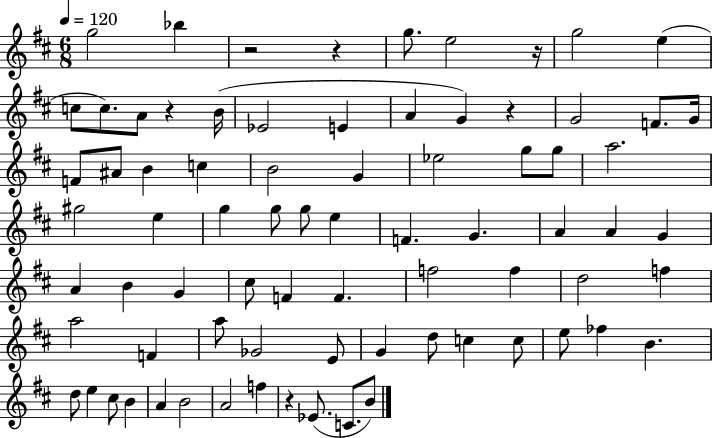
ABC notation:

X:1
T:
M:6/8
L:1/8
Q:1/4=120
K:D
g4 _b2 | z4 z2 | g3/2 e4 z/2 | g4 (e2 |
=c =c3/2) A z2 (B/2 | _E4 =E2 | A2 G2) z2 | G4 =F3/2 G/2 |
=F ^A B2 =c2 | B4 G2 | _e4 g g | a6 |
^g4 e2 | g2 g g e2 | =F3 G3 | A2 A2 G2 |
A2 B2 G2 | c =F2 =F3 | =f4 =f2 | d4 =f2 |
a4 =F2 | a _G4 E | G2 d =c2 =c | e _f2 B3 |
d e2 c B2 | A2 B4 | A4 =f2 | z2 (_E3/2 =C3/2 B) |]